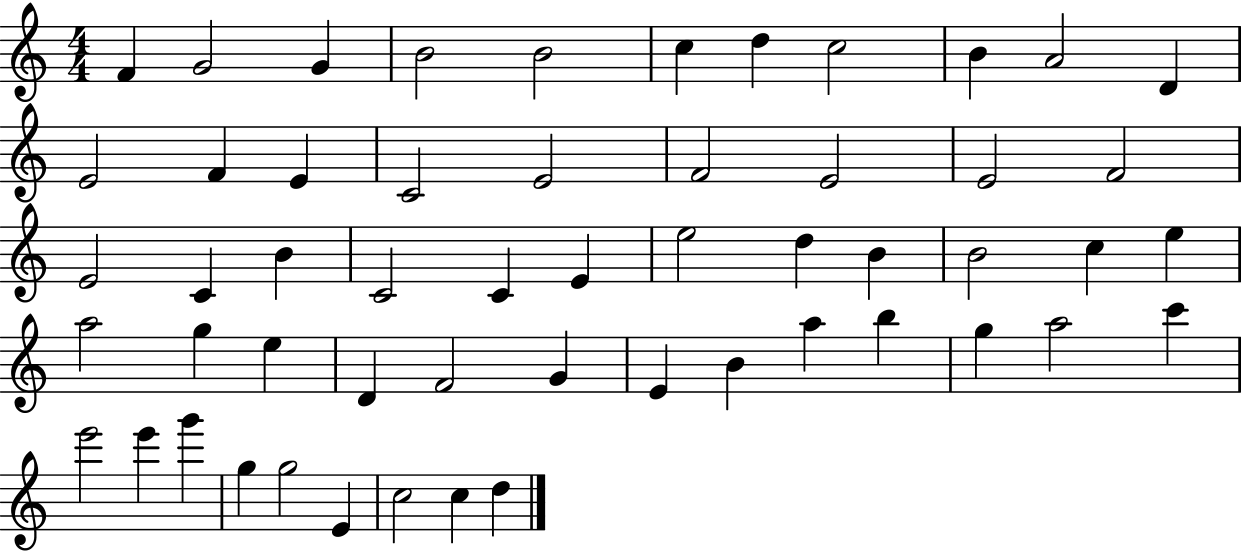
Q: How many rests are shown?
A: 0